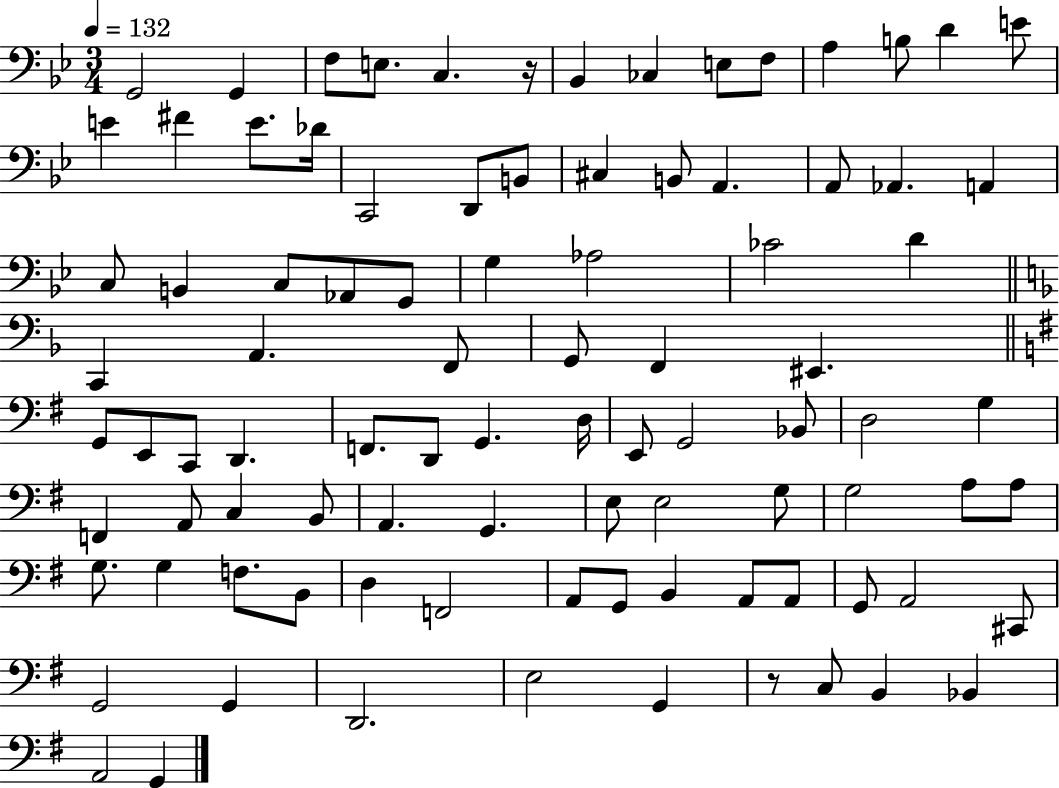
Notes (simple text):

G2/h G2/q F3/e E3/e. C3/q. R/s Bb2/q Cb3/q E3/e F3/e A3/q B3/e D4/q E4/e E4/q F#4/q E4/e. Db4/s C2/h D2/e B2/e C#3/q B2/e A2/q. A2/e Ab2/q. A2/q C3/e B2/q C3/e Ab2/e G2/e G3/q Ab3/h Cb4/h D4/q C2/q A2/q. F2/e G2/e F2/q E#2/q. G2/e E2/e C2/e D2/q. F2/e. D2/e G2/q. D3/s E2/e G2/h Bb2/e D3/h G3/q F2/q A2/e C3/q B2/e A2/q. G2/q. E3/e E3/h G3/e G3/h A3/e A3/e G3/e. G3/q F3/e. B2/e D3/q F2/h A2/e G2/e B2/q A2/e A2/e G2/e A2/h C#2/e G2/h G2/q D2/h. E3/h G2/q R/e C3/e B2/q Bb2/q A2/h G2/q